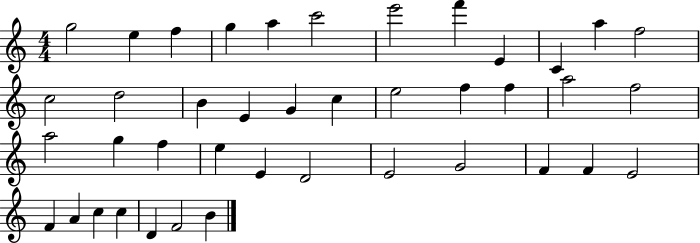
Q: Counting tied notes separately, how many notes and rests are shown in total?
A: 41